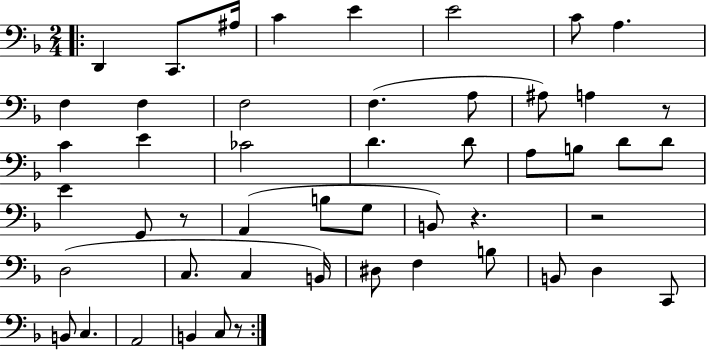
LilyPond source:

{
  \clef bass
  \numericTimeSignature
  \time 2/4
  \key f \major
  \repeat volta 2 { \bar ".|:" d,4 c,8. ais16 | c'4 e'4 | e'2 | c'8 a4. | \break f4 f4 | f2 | f4.( a8 | ais8) a4 r8 | \break c'4 e'4 | ces'2 | d'4. d'8 | a8 b8 d'8 d'8 | \break e'4 g,8 r8 | a,4( b8 g8 | b,8) r4. | r2 | \break d2( | c8. c4 b,16) | dis8 f4 b8 | b,8 d4 c,8 | \break b,8 c4. | a,2 | b,4 c8 r8 | }
}